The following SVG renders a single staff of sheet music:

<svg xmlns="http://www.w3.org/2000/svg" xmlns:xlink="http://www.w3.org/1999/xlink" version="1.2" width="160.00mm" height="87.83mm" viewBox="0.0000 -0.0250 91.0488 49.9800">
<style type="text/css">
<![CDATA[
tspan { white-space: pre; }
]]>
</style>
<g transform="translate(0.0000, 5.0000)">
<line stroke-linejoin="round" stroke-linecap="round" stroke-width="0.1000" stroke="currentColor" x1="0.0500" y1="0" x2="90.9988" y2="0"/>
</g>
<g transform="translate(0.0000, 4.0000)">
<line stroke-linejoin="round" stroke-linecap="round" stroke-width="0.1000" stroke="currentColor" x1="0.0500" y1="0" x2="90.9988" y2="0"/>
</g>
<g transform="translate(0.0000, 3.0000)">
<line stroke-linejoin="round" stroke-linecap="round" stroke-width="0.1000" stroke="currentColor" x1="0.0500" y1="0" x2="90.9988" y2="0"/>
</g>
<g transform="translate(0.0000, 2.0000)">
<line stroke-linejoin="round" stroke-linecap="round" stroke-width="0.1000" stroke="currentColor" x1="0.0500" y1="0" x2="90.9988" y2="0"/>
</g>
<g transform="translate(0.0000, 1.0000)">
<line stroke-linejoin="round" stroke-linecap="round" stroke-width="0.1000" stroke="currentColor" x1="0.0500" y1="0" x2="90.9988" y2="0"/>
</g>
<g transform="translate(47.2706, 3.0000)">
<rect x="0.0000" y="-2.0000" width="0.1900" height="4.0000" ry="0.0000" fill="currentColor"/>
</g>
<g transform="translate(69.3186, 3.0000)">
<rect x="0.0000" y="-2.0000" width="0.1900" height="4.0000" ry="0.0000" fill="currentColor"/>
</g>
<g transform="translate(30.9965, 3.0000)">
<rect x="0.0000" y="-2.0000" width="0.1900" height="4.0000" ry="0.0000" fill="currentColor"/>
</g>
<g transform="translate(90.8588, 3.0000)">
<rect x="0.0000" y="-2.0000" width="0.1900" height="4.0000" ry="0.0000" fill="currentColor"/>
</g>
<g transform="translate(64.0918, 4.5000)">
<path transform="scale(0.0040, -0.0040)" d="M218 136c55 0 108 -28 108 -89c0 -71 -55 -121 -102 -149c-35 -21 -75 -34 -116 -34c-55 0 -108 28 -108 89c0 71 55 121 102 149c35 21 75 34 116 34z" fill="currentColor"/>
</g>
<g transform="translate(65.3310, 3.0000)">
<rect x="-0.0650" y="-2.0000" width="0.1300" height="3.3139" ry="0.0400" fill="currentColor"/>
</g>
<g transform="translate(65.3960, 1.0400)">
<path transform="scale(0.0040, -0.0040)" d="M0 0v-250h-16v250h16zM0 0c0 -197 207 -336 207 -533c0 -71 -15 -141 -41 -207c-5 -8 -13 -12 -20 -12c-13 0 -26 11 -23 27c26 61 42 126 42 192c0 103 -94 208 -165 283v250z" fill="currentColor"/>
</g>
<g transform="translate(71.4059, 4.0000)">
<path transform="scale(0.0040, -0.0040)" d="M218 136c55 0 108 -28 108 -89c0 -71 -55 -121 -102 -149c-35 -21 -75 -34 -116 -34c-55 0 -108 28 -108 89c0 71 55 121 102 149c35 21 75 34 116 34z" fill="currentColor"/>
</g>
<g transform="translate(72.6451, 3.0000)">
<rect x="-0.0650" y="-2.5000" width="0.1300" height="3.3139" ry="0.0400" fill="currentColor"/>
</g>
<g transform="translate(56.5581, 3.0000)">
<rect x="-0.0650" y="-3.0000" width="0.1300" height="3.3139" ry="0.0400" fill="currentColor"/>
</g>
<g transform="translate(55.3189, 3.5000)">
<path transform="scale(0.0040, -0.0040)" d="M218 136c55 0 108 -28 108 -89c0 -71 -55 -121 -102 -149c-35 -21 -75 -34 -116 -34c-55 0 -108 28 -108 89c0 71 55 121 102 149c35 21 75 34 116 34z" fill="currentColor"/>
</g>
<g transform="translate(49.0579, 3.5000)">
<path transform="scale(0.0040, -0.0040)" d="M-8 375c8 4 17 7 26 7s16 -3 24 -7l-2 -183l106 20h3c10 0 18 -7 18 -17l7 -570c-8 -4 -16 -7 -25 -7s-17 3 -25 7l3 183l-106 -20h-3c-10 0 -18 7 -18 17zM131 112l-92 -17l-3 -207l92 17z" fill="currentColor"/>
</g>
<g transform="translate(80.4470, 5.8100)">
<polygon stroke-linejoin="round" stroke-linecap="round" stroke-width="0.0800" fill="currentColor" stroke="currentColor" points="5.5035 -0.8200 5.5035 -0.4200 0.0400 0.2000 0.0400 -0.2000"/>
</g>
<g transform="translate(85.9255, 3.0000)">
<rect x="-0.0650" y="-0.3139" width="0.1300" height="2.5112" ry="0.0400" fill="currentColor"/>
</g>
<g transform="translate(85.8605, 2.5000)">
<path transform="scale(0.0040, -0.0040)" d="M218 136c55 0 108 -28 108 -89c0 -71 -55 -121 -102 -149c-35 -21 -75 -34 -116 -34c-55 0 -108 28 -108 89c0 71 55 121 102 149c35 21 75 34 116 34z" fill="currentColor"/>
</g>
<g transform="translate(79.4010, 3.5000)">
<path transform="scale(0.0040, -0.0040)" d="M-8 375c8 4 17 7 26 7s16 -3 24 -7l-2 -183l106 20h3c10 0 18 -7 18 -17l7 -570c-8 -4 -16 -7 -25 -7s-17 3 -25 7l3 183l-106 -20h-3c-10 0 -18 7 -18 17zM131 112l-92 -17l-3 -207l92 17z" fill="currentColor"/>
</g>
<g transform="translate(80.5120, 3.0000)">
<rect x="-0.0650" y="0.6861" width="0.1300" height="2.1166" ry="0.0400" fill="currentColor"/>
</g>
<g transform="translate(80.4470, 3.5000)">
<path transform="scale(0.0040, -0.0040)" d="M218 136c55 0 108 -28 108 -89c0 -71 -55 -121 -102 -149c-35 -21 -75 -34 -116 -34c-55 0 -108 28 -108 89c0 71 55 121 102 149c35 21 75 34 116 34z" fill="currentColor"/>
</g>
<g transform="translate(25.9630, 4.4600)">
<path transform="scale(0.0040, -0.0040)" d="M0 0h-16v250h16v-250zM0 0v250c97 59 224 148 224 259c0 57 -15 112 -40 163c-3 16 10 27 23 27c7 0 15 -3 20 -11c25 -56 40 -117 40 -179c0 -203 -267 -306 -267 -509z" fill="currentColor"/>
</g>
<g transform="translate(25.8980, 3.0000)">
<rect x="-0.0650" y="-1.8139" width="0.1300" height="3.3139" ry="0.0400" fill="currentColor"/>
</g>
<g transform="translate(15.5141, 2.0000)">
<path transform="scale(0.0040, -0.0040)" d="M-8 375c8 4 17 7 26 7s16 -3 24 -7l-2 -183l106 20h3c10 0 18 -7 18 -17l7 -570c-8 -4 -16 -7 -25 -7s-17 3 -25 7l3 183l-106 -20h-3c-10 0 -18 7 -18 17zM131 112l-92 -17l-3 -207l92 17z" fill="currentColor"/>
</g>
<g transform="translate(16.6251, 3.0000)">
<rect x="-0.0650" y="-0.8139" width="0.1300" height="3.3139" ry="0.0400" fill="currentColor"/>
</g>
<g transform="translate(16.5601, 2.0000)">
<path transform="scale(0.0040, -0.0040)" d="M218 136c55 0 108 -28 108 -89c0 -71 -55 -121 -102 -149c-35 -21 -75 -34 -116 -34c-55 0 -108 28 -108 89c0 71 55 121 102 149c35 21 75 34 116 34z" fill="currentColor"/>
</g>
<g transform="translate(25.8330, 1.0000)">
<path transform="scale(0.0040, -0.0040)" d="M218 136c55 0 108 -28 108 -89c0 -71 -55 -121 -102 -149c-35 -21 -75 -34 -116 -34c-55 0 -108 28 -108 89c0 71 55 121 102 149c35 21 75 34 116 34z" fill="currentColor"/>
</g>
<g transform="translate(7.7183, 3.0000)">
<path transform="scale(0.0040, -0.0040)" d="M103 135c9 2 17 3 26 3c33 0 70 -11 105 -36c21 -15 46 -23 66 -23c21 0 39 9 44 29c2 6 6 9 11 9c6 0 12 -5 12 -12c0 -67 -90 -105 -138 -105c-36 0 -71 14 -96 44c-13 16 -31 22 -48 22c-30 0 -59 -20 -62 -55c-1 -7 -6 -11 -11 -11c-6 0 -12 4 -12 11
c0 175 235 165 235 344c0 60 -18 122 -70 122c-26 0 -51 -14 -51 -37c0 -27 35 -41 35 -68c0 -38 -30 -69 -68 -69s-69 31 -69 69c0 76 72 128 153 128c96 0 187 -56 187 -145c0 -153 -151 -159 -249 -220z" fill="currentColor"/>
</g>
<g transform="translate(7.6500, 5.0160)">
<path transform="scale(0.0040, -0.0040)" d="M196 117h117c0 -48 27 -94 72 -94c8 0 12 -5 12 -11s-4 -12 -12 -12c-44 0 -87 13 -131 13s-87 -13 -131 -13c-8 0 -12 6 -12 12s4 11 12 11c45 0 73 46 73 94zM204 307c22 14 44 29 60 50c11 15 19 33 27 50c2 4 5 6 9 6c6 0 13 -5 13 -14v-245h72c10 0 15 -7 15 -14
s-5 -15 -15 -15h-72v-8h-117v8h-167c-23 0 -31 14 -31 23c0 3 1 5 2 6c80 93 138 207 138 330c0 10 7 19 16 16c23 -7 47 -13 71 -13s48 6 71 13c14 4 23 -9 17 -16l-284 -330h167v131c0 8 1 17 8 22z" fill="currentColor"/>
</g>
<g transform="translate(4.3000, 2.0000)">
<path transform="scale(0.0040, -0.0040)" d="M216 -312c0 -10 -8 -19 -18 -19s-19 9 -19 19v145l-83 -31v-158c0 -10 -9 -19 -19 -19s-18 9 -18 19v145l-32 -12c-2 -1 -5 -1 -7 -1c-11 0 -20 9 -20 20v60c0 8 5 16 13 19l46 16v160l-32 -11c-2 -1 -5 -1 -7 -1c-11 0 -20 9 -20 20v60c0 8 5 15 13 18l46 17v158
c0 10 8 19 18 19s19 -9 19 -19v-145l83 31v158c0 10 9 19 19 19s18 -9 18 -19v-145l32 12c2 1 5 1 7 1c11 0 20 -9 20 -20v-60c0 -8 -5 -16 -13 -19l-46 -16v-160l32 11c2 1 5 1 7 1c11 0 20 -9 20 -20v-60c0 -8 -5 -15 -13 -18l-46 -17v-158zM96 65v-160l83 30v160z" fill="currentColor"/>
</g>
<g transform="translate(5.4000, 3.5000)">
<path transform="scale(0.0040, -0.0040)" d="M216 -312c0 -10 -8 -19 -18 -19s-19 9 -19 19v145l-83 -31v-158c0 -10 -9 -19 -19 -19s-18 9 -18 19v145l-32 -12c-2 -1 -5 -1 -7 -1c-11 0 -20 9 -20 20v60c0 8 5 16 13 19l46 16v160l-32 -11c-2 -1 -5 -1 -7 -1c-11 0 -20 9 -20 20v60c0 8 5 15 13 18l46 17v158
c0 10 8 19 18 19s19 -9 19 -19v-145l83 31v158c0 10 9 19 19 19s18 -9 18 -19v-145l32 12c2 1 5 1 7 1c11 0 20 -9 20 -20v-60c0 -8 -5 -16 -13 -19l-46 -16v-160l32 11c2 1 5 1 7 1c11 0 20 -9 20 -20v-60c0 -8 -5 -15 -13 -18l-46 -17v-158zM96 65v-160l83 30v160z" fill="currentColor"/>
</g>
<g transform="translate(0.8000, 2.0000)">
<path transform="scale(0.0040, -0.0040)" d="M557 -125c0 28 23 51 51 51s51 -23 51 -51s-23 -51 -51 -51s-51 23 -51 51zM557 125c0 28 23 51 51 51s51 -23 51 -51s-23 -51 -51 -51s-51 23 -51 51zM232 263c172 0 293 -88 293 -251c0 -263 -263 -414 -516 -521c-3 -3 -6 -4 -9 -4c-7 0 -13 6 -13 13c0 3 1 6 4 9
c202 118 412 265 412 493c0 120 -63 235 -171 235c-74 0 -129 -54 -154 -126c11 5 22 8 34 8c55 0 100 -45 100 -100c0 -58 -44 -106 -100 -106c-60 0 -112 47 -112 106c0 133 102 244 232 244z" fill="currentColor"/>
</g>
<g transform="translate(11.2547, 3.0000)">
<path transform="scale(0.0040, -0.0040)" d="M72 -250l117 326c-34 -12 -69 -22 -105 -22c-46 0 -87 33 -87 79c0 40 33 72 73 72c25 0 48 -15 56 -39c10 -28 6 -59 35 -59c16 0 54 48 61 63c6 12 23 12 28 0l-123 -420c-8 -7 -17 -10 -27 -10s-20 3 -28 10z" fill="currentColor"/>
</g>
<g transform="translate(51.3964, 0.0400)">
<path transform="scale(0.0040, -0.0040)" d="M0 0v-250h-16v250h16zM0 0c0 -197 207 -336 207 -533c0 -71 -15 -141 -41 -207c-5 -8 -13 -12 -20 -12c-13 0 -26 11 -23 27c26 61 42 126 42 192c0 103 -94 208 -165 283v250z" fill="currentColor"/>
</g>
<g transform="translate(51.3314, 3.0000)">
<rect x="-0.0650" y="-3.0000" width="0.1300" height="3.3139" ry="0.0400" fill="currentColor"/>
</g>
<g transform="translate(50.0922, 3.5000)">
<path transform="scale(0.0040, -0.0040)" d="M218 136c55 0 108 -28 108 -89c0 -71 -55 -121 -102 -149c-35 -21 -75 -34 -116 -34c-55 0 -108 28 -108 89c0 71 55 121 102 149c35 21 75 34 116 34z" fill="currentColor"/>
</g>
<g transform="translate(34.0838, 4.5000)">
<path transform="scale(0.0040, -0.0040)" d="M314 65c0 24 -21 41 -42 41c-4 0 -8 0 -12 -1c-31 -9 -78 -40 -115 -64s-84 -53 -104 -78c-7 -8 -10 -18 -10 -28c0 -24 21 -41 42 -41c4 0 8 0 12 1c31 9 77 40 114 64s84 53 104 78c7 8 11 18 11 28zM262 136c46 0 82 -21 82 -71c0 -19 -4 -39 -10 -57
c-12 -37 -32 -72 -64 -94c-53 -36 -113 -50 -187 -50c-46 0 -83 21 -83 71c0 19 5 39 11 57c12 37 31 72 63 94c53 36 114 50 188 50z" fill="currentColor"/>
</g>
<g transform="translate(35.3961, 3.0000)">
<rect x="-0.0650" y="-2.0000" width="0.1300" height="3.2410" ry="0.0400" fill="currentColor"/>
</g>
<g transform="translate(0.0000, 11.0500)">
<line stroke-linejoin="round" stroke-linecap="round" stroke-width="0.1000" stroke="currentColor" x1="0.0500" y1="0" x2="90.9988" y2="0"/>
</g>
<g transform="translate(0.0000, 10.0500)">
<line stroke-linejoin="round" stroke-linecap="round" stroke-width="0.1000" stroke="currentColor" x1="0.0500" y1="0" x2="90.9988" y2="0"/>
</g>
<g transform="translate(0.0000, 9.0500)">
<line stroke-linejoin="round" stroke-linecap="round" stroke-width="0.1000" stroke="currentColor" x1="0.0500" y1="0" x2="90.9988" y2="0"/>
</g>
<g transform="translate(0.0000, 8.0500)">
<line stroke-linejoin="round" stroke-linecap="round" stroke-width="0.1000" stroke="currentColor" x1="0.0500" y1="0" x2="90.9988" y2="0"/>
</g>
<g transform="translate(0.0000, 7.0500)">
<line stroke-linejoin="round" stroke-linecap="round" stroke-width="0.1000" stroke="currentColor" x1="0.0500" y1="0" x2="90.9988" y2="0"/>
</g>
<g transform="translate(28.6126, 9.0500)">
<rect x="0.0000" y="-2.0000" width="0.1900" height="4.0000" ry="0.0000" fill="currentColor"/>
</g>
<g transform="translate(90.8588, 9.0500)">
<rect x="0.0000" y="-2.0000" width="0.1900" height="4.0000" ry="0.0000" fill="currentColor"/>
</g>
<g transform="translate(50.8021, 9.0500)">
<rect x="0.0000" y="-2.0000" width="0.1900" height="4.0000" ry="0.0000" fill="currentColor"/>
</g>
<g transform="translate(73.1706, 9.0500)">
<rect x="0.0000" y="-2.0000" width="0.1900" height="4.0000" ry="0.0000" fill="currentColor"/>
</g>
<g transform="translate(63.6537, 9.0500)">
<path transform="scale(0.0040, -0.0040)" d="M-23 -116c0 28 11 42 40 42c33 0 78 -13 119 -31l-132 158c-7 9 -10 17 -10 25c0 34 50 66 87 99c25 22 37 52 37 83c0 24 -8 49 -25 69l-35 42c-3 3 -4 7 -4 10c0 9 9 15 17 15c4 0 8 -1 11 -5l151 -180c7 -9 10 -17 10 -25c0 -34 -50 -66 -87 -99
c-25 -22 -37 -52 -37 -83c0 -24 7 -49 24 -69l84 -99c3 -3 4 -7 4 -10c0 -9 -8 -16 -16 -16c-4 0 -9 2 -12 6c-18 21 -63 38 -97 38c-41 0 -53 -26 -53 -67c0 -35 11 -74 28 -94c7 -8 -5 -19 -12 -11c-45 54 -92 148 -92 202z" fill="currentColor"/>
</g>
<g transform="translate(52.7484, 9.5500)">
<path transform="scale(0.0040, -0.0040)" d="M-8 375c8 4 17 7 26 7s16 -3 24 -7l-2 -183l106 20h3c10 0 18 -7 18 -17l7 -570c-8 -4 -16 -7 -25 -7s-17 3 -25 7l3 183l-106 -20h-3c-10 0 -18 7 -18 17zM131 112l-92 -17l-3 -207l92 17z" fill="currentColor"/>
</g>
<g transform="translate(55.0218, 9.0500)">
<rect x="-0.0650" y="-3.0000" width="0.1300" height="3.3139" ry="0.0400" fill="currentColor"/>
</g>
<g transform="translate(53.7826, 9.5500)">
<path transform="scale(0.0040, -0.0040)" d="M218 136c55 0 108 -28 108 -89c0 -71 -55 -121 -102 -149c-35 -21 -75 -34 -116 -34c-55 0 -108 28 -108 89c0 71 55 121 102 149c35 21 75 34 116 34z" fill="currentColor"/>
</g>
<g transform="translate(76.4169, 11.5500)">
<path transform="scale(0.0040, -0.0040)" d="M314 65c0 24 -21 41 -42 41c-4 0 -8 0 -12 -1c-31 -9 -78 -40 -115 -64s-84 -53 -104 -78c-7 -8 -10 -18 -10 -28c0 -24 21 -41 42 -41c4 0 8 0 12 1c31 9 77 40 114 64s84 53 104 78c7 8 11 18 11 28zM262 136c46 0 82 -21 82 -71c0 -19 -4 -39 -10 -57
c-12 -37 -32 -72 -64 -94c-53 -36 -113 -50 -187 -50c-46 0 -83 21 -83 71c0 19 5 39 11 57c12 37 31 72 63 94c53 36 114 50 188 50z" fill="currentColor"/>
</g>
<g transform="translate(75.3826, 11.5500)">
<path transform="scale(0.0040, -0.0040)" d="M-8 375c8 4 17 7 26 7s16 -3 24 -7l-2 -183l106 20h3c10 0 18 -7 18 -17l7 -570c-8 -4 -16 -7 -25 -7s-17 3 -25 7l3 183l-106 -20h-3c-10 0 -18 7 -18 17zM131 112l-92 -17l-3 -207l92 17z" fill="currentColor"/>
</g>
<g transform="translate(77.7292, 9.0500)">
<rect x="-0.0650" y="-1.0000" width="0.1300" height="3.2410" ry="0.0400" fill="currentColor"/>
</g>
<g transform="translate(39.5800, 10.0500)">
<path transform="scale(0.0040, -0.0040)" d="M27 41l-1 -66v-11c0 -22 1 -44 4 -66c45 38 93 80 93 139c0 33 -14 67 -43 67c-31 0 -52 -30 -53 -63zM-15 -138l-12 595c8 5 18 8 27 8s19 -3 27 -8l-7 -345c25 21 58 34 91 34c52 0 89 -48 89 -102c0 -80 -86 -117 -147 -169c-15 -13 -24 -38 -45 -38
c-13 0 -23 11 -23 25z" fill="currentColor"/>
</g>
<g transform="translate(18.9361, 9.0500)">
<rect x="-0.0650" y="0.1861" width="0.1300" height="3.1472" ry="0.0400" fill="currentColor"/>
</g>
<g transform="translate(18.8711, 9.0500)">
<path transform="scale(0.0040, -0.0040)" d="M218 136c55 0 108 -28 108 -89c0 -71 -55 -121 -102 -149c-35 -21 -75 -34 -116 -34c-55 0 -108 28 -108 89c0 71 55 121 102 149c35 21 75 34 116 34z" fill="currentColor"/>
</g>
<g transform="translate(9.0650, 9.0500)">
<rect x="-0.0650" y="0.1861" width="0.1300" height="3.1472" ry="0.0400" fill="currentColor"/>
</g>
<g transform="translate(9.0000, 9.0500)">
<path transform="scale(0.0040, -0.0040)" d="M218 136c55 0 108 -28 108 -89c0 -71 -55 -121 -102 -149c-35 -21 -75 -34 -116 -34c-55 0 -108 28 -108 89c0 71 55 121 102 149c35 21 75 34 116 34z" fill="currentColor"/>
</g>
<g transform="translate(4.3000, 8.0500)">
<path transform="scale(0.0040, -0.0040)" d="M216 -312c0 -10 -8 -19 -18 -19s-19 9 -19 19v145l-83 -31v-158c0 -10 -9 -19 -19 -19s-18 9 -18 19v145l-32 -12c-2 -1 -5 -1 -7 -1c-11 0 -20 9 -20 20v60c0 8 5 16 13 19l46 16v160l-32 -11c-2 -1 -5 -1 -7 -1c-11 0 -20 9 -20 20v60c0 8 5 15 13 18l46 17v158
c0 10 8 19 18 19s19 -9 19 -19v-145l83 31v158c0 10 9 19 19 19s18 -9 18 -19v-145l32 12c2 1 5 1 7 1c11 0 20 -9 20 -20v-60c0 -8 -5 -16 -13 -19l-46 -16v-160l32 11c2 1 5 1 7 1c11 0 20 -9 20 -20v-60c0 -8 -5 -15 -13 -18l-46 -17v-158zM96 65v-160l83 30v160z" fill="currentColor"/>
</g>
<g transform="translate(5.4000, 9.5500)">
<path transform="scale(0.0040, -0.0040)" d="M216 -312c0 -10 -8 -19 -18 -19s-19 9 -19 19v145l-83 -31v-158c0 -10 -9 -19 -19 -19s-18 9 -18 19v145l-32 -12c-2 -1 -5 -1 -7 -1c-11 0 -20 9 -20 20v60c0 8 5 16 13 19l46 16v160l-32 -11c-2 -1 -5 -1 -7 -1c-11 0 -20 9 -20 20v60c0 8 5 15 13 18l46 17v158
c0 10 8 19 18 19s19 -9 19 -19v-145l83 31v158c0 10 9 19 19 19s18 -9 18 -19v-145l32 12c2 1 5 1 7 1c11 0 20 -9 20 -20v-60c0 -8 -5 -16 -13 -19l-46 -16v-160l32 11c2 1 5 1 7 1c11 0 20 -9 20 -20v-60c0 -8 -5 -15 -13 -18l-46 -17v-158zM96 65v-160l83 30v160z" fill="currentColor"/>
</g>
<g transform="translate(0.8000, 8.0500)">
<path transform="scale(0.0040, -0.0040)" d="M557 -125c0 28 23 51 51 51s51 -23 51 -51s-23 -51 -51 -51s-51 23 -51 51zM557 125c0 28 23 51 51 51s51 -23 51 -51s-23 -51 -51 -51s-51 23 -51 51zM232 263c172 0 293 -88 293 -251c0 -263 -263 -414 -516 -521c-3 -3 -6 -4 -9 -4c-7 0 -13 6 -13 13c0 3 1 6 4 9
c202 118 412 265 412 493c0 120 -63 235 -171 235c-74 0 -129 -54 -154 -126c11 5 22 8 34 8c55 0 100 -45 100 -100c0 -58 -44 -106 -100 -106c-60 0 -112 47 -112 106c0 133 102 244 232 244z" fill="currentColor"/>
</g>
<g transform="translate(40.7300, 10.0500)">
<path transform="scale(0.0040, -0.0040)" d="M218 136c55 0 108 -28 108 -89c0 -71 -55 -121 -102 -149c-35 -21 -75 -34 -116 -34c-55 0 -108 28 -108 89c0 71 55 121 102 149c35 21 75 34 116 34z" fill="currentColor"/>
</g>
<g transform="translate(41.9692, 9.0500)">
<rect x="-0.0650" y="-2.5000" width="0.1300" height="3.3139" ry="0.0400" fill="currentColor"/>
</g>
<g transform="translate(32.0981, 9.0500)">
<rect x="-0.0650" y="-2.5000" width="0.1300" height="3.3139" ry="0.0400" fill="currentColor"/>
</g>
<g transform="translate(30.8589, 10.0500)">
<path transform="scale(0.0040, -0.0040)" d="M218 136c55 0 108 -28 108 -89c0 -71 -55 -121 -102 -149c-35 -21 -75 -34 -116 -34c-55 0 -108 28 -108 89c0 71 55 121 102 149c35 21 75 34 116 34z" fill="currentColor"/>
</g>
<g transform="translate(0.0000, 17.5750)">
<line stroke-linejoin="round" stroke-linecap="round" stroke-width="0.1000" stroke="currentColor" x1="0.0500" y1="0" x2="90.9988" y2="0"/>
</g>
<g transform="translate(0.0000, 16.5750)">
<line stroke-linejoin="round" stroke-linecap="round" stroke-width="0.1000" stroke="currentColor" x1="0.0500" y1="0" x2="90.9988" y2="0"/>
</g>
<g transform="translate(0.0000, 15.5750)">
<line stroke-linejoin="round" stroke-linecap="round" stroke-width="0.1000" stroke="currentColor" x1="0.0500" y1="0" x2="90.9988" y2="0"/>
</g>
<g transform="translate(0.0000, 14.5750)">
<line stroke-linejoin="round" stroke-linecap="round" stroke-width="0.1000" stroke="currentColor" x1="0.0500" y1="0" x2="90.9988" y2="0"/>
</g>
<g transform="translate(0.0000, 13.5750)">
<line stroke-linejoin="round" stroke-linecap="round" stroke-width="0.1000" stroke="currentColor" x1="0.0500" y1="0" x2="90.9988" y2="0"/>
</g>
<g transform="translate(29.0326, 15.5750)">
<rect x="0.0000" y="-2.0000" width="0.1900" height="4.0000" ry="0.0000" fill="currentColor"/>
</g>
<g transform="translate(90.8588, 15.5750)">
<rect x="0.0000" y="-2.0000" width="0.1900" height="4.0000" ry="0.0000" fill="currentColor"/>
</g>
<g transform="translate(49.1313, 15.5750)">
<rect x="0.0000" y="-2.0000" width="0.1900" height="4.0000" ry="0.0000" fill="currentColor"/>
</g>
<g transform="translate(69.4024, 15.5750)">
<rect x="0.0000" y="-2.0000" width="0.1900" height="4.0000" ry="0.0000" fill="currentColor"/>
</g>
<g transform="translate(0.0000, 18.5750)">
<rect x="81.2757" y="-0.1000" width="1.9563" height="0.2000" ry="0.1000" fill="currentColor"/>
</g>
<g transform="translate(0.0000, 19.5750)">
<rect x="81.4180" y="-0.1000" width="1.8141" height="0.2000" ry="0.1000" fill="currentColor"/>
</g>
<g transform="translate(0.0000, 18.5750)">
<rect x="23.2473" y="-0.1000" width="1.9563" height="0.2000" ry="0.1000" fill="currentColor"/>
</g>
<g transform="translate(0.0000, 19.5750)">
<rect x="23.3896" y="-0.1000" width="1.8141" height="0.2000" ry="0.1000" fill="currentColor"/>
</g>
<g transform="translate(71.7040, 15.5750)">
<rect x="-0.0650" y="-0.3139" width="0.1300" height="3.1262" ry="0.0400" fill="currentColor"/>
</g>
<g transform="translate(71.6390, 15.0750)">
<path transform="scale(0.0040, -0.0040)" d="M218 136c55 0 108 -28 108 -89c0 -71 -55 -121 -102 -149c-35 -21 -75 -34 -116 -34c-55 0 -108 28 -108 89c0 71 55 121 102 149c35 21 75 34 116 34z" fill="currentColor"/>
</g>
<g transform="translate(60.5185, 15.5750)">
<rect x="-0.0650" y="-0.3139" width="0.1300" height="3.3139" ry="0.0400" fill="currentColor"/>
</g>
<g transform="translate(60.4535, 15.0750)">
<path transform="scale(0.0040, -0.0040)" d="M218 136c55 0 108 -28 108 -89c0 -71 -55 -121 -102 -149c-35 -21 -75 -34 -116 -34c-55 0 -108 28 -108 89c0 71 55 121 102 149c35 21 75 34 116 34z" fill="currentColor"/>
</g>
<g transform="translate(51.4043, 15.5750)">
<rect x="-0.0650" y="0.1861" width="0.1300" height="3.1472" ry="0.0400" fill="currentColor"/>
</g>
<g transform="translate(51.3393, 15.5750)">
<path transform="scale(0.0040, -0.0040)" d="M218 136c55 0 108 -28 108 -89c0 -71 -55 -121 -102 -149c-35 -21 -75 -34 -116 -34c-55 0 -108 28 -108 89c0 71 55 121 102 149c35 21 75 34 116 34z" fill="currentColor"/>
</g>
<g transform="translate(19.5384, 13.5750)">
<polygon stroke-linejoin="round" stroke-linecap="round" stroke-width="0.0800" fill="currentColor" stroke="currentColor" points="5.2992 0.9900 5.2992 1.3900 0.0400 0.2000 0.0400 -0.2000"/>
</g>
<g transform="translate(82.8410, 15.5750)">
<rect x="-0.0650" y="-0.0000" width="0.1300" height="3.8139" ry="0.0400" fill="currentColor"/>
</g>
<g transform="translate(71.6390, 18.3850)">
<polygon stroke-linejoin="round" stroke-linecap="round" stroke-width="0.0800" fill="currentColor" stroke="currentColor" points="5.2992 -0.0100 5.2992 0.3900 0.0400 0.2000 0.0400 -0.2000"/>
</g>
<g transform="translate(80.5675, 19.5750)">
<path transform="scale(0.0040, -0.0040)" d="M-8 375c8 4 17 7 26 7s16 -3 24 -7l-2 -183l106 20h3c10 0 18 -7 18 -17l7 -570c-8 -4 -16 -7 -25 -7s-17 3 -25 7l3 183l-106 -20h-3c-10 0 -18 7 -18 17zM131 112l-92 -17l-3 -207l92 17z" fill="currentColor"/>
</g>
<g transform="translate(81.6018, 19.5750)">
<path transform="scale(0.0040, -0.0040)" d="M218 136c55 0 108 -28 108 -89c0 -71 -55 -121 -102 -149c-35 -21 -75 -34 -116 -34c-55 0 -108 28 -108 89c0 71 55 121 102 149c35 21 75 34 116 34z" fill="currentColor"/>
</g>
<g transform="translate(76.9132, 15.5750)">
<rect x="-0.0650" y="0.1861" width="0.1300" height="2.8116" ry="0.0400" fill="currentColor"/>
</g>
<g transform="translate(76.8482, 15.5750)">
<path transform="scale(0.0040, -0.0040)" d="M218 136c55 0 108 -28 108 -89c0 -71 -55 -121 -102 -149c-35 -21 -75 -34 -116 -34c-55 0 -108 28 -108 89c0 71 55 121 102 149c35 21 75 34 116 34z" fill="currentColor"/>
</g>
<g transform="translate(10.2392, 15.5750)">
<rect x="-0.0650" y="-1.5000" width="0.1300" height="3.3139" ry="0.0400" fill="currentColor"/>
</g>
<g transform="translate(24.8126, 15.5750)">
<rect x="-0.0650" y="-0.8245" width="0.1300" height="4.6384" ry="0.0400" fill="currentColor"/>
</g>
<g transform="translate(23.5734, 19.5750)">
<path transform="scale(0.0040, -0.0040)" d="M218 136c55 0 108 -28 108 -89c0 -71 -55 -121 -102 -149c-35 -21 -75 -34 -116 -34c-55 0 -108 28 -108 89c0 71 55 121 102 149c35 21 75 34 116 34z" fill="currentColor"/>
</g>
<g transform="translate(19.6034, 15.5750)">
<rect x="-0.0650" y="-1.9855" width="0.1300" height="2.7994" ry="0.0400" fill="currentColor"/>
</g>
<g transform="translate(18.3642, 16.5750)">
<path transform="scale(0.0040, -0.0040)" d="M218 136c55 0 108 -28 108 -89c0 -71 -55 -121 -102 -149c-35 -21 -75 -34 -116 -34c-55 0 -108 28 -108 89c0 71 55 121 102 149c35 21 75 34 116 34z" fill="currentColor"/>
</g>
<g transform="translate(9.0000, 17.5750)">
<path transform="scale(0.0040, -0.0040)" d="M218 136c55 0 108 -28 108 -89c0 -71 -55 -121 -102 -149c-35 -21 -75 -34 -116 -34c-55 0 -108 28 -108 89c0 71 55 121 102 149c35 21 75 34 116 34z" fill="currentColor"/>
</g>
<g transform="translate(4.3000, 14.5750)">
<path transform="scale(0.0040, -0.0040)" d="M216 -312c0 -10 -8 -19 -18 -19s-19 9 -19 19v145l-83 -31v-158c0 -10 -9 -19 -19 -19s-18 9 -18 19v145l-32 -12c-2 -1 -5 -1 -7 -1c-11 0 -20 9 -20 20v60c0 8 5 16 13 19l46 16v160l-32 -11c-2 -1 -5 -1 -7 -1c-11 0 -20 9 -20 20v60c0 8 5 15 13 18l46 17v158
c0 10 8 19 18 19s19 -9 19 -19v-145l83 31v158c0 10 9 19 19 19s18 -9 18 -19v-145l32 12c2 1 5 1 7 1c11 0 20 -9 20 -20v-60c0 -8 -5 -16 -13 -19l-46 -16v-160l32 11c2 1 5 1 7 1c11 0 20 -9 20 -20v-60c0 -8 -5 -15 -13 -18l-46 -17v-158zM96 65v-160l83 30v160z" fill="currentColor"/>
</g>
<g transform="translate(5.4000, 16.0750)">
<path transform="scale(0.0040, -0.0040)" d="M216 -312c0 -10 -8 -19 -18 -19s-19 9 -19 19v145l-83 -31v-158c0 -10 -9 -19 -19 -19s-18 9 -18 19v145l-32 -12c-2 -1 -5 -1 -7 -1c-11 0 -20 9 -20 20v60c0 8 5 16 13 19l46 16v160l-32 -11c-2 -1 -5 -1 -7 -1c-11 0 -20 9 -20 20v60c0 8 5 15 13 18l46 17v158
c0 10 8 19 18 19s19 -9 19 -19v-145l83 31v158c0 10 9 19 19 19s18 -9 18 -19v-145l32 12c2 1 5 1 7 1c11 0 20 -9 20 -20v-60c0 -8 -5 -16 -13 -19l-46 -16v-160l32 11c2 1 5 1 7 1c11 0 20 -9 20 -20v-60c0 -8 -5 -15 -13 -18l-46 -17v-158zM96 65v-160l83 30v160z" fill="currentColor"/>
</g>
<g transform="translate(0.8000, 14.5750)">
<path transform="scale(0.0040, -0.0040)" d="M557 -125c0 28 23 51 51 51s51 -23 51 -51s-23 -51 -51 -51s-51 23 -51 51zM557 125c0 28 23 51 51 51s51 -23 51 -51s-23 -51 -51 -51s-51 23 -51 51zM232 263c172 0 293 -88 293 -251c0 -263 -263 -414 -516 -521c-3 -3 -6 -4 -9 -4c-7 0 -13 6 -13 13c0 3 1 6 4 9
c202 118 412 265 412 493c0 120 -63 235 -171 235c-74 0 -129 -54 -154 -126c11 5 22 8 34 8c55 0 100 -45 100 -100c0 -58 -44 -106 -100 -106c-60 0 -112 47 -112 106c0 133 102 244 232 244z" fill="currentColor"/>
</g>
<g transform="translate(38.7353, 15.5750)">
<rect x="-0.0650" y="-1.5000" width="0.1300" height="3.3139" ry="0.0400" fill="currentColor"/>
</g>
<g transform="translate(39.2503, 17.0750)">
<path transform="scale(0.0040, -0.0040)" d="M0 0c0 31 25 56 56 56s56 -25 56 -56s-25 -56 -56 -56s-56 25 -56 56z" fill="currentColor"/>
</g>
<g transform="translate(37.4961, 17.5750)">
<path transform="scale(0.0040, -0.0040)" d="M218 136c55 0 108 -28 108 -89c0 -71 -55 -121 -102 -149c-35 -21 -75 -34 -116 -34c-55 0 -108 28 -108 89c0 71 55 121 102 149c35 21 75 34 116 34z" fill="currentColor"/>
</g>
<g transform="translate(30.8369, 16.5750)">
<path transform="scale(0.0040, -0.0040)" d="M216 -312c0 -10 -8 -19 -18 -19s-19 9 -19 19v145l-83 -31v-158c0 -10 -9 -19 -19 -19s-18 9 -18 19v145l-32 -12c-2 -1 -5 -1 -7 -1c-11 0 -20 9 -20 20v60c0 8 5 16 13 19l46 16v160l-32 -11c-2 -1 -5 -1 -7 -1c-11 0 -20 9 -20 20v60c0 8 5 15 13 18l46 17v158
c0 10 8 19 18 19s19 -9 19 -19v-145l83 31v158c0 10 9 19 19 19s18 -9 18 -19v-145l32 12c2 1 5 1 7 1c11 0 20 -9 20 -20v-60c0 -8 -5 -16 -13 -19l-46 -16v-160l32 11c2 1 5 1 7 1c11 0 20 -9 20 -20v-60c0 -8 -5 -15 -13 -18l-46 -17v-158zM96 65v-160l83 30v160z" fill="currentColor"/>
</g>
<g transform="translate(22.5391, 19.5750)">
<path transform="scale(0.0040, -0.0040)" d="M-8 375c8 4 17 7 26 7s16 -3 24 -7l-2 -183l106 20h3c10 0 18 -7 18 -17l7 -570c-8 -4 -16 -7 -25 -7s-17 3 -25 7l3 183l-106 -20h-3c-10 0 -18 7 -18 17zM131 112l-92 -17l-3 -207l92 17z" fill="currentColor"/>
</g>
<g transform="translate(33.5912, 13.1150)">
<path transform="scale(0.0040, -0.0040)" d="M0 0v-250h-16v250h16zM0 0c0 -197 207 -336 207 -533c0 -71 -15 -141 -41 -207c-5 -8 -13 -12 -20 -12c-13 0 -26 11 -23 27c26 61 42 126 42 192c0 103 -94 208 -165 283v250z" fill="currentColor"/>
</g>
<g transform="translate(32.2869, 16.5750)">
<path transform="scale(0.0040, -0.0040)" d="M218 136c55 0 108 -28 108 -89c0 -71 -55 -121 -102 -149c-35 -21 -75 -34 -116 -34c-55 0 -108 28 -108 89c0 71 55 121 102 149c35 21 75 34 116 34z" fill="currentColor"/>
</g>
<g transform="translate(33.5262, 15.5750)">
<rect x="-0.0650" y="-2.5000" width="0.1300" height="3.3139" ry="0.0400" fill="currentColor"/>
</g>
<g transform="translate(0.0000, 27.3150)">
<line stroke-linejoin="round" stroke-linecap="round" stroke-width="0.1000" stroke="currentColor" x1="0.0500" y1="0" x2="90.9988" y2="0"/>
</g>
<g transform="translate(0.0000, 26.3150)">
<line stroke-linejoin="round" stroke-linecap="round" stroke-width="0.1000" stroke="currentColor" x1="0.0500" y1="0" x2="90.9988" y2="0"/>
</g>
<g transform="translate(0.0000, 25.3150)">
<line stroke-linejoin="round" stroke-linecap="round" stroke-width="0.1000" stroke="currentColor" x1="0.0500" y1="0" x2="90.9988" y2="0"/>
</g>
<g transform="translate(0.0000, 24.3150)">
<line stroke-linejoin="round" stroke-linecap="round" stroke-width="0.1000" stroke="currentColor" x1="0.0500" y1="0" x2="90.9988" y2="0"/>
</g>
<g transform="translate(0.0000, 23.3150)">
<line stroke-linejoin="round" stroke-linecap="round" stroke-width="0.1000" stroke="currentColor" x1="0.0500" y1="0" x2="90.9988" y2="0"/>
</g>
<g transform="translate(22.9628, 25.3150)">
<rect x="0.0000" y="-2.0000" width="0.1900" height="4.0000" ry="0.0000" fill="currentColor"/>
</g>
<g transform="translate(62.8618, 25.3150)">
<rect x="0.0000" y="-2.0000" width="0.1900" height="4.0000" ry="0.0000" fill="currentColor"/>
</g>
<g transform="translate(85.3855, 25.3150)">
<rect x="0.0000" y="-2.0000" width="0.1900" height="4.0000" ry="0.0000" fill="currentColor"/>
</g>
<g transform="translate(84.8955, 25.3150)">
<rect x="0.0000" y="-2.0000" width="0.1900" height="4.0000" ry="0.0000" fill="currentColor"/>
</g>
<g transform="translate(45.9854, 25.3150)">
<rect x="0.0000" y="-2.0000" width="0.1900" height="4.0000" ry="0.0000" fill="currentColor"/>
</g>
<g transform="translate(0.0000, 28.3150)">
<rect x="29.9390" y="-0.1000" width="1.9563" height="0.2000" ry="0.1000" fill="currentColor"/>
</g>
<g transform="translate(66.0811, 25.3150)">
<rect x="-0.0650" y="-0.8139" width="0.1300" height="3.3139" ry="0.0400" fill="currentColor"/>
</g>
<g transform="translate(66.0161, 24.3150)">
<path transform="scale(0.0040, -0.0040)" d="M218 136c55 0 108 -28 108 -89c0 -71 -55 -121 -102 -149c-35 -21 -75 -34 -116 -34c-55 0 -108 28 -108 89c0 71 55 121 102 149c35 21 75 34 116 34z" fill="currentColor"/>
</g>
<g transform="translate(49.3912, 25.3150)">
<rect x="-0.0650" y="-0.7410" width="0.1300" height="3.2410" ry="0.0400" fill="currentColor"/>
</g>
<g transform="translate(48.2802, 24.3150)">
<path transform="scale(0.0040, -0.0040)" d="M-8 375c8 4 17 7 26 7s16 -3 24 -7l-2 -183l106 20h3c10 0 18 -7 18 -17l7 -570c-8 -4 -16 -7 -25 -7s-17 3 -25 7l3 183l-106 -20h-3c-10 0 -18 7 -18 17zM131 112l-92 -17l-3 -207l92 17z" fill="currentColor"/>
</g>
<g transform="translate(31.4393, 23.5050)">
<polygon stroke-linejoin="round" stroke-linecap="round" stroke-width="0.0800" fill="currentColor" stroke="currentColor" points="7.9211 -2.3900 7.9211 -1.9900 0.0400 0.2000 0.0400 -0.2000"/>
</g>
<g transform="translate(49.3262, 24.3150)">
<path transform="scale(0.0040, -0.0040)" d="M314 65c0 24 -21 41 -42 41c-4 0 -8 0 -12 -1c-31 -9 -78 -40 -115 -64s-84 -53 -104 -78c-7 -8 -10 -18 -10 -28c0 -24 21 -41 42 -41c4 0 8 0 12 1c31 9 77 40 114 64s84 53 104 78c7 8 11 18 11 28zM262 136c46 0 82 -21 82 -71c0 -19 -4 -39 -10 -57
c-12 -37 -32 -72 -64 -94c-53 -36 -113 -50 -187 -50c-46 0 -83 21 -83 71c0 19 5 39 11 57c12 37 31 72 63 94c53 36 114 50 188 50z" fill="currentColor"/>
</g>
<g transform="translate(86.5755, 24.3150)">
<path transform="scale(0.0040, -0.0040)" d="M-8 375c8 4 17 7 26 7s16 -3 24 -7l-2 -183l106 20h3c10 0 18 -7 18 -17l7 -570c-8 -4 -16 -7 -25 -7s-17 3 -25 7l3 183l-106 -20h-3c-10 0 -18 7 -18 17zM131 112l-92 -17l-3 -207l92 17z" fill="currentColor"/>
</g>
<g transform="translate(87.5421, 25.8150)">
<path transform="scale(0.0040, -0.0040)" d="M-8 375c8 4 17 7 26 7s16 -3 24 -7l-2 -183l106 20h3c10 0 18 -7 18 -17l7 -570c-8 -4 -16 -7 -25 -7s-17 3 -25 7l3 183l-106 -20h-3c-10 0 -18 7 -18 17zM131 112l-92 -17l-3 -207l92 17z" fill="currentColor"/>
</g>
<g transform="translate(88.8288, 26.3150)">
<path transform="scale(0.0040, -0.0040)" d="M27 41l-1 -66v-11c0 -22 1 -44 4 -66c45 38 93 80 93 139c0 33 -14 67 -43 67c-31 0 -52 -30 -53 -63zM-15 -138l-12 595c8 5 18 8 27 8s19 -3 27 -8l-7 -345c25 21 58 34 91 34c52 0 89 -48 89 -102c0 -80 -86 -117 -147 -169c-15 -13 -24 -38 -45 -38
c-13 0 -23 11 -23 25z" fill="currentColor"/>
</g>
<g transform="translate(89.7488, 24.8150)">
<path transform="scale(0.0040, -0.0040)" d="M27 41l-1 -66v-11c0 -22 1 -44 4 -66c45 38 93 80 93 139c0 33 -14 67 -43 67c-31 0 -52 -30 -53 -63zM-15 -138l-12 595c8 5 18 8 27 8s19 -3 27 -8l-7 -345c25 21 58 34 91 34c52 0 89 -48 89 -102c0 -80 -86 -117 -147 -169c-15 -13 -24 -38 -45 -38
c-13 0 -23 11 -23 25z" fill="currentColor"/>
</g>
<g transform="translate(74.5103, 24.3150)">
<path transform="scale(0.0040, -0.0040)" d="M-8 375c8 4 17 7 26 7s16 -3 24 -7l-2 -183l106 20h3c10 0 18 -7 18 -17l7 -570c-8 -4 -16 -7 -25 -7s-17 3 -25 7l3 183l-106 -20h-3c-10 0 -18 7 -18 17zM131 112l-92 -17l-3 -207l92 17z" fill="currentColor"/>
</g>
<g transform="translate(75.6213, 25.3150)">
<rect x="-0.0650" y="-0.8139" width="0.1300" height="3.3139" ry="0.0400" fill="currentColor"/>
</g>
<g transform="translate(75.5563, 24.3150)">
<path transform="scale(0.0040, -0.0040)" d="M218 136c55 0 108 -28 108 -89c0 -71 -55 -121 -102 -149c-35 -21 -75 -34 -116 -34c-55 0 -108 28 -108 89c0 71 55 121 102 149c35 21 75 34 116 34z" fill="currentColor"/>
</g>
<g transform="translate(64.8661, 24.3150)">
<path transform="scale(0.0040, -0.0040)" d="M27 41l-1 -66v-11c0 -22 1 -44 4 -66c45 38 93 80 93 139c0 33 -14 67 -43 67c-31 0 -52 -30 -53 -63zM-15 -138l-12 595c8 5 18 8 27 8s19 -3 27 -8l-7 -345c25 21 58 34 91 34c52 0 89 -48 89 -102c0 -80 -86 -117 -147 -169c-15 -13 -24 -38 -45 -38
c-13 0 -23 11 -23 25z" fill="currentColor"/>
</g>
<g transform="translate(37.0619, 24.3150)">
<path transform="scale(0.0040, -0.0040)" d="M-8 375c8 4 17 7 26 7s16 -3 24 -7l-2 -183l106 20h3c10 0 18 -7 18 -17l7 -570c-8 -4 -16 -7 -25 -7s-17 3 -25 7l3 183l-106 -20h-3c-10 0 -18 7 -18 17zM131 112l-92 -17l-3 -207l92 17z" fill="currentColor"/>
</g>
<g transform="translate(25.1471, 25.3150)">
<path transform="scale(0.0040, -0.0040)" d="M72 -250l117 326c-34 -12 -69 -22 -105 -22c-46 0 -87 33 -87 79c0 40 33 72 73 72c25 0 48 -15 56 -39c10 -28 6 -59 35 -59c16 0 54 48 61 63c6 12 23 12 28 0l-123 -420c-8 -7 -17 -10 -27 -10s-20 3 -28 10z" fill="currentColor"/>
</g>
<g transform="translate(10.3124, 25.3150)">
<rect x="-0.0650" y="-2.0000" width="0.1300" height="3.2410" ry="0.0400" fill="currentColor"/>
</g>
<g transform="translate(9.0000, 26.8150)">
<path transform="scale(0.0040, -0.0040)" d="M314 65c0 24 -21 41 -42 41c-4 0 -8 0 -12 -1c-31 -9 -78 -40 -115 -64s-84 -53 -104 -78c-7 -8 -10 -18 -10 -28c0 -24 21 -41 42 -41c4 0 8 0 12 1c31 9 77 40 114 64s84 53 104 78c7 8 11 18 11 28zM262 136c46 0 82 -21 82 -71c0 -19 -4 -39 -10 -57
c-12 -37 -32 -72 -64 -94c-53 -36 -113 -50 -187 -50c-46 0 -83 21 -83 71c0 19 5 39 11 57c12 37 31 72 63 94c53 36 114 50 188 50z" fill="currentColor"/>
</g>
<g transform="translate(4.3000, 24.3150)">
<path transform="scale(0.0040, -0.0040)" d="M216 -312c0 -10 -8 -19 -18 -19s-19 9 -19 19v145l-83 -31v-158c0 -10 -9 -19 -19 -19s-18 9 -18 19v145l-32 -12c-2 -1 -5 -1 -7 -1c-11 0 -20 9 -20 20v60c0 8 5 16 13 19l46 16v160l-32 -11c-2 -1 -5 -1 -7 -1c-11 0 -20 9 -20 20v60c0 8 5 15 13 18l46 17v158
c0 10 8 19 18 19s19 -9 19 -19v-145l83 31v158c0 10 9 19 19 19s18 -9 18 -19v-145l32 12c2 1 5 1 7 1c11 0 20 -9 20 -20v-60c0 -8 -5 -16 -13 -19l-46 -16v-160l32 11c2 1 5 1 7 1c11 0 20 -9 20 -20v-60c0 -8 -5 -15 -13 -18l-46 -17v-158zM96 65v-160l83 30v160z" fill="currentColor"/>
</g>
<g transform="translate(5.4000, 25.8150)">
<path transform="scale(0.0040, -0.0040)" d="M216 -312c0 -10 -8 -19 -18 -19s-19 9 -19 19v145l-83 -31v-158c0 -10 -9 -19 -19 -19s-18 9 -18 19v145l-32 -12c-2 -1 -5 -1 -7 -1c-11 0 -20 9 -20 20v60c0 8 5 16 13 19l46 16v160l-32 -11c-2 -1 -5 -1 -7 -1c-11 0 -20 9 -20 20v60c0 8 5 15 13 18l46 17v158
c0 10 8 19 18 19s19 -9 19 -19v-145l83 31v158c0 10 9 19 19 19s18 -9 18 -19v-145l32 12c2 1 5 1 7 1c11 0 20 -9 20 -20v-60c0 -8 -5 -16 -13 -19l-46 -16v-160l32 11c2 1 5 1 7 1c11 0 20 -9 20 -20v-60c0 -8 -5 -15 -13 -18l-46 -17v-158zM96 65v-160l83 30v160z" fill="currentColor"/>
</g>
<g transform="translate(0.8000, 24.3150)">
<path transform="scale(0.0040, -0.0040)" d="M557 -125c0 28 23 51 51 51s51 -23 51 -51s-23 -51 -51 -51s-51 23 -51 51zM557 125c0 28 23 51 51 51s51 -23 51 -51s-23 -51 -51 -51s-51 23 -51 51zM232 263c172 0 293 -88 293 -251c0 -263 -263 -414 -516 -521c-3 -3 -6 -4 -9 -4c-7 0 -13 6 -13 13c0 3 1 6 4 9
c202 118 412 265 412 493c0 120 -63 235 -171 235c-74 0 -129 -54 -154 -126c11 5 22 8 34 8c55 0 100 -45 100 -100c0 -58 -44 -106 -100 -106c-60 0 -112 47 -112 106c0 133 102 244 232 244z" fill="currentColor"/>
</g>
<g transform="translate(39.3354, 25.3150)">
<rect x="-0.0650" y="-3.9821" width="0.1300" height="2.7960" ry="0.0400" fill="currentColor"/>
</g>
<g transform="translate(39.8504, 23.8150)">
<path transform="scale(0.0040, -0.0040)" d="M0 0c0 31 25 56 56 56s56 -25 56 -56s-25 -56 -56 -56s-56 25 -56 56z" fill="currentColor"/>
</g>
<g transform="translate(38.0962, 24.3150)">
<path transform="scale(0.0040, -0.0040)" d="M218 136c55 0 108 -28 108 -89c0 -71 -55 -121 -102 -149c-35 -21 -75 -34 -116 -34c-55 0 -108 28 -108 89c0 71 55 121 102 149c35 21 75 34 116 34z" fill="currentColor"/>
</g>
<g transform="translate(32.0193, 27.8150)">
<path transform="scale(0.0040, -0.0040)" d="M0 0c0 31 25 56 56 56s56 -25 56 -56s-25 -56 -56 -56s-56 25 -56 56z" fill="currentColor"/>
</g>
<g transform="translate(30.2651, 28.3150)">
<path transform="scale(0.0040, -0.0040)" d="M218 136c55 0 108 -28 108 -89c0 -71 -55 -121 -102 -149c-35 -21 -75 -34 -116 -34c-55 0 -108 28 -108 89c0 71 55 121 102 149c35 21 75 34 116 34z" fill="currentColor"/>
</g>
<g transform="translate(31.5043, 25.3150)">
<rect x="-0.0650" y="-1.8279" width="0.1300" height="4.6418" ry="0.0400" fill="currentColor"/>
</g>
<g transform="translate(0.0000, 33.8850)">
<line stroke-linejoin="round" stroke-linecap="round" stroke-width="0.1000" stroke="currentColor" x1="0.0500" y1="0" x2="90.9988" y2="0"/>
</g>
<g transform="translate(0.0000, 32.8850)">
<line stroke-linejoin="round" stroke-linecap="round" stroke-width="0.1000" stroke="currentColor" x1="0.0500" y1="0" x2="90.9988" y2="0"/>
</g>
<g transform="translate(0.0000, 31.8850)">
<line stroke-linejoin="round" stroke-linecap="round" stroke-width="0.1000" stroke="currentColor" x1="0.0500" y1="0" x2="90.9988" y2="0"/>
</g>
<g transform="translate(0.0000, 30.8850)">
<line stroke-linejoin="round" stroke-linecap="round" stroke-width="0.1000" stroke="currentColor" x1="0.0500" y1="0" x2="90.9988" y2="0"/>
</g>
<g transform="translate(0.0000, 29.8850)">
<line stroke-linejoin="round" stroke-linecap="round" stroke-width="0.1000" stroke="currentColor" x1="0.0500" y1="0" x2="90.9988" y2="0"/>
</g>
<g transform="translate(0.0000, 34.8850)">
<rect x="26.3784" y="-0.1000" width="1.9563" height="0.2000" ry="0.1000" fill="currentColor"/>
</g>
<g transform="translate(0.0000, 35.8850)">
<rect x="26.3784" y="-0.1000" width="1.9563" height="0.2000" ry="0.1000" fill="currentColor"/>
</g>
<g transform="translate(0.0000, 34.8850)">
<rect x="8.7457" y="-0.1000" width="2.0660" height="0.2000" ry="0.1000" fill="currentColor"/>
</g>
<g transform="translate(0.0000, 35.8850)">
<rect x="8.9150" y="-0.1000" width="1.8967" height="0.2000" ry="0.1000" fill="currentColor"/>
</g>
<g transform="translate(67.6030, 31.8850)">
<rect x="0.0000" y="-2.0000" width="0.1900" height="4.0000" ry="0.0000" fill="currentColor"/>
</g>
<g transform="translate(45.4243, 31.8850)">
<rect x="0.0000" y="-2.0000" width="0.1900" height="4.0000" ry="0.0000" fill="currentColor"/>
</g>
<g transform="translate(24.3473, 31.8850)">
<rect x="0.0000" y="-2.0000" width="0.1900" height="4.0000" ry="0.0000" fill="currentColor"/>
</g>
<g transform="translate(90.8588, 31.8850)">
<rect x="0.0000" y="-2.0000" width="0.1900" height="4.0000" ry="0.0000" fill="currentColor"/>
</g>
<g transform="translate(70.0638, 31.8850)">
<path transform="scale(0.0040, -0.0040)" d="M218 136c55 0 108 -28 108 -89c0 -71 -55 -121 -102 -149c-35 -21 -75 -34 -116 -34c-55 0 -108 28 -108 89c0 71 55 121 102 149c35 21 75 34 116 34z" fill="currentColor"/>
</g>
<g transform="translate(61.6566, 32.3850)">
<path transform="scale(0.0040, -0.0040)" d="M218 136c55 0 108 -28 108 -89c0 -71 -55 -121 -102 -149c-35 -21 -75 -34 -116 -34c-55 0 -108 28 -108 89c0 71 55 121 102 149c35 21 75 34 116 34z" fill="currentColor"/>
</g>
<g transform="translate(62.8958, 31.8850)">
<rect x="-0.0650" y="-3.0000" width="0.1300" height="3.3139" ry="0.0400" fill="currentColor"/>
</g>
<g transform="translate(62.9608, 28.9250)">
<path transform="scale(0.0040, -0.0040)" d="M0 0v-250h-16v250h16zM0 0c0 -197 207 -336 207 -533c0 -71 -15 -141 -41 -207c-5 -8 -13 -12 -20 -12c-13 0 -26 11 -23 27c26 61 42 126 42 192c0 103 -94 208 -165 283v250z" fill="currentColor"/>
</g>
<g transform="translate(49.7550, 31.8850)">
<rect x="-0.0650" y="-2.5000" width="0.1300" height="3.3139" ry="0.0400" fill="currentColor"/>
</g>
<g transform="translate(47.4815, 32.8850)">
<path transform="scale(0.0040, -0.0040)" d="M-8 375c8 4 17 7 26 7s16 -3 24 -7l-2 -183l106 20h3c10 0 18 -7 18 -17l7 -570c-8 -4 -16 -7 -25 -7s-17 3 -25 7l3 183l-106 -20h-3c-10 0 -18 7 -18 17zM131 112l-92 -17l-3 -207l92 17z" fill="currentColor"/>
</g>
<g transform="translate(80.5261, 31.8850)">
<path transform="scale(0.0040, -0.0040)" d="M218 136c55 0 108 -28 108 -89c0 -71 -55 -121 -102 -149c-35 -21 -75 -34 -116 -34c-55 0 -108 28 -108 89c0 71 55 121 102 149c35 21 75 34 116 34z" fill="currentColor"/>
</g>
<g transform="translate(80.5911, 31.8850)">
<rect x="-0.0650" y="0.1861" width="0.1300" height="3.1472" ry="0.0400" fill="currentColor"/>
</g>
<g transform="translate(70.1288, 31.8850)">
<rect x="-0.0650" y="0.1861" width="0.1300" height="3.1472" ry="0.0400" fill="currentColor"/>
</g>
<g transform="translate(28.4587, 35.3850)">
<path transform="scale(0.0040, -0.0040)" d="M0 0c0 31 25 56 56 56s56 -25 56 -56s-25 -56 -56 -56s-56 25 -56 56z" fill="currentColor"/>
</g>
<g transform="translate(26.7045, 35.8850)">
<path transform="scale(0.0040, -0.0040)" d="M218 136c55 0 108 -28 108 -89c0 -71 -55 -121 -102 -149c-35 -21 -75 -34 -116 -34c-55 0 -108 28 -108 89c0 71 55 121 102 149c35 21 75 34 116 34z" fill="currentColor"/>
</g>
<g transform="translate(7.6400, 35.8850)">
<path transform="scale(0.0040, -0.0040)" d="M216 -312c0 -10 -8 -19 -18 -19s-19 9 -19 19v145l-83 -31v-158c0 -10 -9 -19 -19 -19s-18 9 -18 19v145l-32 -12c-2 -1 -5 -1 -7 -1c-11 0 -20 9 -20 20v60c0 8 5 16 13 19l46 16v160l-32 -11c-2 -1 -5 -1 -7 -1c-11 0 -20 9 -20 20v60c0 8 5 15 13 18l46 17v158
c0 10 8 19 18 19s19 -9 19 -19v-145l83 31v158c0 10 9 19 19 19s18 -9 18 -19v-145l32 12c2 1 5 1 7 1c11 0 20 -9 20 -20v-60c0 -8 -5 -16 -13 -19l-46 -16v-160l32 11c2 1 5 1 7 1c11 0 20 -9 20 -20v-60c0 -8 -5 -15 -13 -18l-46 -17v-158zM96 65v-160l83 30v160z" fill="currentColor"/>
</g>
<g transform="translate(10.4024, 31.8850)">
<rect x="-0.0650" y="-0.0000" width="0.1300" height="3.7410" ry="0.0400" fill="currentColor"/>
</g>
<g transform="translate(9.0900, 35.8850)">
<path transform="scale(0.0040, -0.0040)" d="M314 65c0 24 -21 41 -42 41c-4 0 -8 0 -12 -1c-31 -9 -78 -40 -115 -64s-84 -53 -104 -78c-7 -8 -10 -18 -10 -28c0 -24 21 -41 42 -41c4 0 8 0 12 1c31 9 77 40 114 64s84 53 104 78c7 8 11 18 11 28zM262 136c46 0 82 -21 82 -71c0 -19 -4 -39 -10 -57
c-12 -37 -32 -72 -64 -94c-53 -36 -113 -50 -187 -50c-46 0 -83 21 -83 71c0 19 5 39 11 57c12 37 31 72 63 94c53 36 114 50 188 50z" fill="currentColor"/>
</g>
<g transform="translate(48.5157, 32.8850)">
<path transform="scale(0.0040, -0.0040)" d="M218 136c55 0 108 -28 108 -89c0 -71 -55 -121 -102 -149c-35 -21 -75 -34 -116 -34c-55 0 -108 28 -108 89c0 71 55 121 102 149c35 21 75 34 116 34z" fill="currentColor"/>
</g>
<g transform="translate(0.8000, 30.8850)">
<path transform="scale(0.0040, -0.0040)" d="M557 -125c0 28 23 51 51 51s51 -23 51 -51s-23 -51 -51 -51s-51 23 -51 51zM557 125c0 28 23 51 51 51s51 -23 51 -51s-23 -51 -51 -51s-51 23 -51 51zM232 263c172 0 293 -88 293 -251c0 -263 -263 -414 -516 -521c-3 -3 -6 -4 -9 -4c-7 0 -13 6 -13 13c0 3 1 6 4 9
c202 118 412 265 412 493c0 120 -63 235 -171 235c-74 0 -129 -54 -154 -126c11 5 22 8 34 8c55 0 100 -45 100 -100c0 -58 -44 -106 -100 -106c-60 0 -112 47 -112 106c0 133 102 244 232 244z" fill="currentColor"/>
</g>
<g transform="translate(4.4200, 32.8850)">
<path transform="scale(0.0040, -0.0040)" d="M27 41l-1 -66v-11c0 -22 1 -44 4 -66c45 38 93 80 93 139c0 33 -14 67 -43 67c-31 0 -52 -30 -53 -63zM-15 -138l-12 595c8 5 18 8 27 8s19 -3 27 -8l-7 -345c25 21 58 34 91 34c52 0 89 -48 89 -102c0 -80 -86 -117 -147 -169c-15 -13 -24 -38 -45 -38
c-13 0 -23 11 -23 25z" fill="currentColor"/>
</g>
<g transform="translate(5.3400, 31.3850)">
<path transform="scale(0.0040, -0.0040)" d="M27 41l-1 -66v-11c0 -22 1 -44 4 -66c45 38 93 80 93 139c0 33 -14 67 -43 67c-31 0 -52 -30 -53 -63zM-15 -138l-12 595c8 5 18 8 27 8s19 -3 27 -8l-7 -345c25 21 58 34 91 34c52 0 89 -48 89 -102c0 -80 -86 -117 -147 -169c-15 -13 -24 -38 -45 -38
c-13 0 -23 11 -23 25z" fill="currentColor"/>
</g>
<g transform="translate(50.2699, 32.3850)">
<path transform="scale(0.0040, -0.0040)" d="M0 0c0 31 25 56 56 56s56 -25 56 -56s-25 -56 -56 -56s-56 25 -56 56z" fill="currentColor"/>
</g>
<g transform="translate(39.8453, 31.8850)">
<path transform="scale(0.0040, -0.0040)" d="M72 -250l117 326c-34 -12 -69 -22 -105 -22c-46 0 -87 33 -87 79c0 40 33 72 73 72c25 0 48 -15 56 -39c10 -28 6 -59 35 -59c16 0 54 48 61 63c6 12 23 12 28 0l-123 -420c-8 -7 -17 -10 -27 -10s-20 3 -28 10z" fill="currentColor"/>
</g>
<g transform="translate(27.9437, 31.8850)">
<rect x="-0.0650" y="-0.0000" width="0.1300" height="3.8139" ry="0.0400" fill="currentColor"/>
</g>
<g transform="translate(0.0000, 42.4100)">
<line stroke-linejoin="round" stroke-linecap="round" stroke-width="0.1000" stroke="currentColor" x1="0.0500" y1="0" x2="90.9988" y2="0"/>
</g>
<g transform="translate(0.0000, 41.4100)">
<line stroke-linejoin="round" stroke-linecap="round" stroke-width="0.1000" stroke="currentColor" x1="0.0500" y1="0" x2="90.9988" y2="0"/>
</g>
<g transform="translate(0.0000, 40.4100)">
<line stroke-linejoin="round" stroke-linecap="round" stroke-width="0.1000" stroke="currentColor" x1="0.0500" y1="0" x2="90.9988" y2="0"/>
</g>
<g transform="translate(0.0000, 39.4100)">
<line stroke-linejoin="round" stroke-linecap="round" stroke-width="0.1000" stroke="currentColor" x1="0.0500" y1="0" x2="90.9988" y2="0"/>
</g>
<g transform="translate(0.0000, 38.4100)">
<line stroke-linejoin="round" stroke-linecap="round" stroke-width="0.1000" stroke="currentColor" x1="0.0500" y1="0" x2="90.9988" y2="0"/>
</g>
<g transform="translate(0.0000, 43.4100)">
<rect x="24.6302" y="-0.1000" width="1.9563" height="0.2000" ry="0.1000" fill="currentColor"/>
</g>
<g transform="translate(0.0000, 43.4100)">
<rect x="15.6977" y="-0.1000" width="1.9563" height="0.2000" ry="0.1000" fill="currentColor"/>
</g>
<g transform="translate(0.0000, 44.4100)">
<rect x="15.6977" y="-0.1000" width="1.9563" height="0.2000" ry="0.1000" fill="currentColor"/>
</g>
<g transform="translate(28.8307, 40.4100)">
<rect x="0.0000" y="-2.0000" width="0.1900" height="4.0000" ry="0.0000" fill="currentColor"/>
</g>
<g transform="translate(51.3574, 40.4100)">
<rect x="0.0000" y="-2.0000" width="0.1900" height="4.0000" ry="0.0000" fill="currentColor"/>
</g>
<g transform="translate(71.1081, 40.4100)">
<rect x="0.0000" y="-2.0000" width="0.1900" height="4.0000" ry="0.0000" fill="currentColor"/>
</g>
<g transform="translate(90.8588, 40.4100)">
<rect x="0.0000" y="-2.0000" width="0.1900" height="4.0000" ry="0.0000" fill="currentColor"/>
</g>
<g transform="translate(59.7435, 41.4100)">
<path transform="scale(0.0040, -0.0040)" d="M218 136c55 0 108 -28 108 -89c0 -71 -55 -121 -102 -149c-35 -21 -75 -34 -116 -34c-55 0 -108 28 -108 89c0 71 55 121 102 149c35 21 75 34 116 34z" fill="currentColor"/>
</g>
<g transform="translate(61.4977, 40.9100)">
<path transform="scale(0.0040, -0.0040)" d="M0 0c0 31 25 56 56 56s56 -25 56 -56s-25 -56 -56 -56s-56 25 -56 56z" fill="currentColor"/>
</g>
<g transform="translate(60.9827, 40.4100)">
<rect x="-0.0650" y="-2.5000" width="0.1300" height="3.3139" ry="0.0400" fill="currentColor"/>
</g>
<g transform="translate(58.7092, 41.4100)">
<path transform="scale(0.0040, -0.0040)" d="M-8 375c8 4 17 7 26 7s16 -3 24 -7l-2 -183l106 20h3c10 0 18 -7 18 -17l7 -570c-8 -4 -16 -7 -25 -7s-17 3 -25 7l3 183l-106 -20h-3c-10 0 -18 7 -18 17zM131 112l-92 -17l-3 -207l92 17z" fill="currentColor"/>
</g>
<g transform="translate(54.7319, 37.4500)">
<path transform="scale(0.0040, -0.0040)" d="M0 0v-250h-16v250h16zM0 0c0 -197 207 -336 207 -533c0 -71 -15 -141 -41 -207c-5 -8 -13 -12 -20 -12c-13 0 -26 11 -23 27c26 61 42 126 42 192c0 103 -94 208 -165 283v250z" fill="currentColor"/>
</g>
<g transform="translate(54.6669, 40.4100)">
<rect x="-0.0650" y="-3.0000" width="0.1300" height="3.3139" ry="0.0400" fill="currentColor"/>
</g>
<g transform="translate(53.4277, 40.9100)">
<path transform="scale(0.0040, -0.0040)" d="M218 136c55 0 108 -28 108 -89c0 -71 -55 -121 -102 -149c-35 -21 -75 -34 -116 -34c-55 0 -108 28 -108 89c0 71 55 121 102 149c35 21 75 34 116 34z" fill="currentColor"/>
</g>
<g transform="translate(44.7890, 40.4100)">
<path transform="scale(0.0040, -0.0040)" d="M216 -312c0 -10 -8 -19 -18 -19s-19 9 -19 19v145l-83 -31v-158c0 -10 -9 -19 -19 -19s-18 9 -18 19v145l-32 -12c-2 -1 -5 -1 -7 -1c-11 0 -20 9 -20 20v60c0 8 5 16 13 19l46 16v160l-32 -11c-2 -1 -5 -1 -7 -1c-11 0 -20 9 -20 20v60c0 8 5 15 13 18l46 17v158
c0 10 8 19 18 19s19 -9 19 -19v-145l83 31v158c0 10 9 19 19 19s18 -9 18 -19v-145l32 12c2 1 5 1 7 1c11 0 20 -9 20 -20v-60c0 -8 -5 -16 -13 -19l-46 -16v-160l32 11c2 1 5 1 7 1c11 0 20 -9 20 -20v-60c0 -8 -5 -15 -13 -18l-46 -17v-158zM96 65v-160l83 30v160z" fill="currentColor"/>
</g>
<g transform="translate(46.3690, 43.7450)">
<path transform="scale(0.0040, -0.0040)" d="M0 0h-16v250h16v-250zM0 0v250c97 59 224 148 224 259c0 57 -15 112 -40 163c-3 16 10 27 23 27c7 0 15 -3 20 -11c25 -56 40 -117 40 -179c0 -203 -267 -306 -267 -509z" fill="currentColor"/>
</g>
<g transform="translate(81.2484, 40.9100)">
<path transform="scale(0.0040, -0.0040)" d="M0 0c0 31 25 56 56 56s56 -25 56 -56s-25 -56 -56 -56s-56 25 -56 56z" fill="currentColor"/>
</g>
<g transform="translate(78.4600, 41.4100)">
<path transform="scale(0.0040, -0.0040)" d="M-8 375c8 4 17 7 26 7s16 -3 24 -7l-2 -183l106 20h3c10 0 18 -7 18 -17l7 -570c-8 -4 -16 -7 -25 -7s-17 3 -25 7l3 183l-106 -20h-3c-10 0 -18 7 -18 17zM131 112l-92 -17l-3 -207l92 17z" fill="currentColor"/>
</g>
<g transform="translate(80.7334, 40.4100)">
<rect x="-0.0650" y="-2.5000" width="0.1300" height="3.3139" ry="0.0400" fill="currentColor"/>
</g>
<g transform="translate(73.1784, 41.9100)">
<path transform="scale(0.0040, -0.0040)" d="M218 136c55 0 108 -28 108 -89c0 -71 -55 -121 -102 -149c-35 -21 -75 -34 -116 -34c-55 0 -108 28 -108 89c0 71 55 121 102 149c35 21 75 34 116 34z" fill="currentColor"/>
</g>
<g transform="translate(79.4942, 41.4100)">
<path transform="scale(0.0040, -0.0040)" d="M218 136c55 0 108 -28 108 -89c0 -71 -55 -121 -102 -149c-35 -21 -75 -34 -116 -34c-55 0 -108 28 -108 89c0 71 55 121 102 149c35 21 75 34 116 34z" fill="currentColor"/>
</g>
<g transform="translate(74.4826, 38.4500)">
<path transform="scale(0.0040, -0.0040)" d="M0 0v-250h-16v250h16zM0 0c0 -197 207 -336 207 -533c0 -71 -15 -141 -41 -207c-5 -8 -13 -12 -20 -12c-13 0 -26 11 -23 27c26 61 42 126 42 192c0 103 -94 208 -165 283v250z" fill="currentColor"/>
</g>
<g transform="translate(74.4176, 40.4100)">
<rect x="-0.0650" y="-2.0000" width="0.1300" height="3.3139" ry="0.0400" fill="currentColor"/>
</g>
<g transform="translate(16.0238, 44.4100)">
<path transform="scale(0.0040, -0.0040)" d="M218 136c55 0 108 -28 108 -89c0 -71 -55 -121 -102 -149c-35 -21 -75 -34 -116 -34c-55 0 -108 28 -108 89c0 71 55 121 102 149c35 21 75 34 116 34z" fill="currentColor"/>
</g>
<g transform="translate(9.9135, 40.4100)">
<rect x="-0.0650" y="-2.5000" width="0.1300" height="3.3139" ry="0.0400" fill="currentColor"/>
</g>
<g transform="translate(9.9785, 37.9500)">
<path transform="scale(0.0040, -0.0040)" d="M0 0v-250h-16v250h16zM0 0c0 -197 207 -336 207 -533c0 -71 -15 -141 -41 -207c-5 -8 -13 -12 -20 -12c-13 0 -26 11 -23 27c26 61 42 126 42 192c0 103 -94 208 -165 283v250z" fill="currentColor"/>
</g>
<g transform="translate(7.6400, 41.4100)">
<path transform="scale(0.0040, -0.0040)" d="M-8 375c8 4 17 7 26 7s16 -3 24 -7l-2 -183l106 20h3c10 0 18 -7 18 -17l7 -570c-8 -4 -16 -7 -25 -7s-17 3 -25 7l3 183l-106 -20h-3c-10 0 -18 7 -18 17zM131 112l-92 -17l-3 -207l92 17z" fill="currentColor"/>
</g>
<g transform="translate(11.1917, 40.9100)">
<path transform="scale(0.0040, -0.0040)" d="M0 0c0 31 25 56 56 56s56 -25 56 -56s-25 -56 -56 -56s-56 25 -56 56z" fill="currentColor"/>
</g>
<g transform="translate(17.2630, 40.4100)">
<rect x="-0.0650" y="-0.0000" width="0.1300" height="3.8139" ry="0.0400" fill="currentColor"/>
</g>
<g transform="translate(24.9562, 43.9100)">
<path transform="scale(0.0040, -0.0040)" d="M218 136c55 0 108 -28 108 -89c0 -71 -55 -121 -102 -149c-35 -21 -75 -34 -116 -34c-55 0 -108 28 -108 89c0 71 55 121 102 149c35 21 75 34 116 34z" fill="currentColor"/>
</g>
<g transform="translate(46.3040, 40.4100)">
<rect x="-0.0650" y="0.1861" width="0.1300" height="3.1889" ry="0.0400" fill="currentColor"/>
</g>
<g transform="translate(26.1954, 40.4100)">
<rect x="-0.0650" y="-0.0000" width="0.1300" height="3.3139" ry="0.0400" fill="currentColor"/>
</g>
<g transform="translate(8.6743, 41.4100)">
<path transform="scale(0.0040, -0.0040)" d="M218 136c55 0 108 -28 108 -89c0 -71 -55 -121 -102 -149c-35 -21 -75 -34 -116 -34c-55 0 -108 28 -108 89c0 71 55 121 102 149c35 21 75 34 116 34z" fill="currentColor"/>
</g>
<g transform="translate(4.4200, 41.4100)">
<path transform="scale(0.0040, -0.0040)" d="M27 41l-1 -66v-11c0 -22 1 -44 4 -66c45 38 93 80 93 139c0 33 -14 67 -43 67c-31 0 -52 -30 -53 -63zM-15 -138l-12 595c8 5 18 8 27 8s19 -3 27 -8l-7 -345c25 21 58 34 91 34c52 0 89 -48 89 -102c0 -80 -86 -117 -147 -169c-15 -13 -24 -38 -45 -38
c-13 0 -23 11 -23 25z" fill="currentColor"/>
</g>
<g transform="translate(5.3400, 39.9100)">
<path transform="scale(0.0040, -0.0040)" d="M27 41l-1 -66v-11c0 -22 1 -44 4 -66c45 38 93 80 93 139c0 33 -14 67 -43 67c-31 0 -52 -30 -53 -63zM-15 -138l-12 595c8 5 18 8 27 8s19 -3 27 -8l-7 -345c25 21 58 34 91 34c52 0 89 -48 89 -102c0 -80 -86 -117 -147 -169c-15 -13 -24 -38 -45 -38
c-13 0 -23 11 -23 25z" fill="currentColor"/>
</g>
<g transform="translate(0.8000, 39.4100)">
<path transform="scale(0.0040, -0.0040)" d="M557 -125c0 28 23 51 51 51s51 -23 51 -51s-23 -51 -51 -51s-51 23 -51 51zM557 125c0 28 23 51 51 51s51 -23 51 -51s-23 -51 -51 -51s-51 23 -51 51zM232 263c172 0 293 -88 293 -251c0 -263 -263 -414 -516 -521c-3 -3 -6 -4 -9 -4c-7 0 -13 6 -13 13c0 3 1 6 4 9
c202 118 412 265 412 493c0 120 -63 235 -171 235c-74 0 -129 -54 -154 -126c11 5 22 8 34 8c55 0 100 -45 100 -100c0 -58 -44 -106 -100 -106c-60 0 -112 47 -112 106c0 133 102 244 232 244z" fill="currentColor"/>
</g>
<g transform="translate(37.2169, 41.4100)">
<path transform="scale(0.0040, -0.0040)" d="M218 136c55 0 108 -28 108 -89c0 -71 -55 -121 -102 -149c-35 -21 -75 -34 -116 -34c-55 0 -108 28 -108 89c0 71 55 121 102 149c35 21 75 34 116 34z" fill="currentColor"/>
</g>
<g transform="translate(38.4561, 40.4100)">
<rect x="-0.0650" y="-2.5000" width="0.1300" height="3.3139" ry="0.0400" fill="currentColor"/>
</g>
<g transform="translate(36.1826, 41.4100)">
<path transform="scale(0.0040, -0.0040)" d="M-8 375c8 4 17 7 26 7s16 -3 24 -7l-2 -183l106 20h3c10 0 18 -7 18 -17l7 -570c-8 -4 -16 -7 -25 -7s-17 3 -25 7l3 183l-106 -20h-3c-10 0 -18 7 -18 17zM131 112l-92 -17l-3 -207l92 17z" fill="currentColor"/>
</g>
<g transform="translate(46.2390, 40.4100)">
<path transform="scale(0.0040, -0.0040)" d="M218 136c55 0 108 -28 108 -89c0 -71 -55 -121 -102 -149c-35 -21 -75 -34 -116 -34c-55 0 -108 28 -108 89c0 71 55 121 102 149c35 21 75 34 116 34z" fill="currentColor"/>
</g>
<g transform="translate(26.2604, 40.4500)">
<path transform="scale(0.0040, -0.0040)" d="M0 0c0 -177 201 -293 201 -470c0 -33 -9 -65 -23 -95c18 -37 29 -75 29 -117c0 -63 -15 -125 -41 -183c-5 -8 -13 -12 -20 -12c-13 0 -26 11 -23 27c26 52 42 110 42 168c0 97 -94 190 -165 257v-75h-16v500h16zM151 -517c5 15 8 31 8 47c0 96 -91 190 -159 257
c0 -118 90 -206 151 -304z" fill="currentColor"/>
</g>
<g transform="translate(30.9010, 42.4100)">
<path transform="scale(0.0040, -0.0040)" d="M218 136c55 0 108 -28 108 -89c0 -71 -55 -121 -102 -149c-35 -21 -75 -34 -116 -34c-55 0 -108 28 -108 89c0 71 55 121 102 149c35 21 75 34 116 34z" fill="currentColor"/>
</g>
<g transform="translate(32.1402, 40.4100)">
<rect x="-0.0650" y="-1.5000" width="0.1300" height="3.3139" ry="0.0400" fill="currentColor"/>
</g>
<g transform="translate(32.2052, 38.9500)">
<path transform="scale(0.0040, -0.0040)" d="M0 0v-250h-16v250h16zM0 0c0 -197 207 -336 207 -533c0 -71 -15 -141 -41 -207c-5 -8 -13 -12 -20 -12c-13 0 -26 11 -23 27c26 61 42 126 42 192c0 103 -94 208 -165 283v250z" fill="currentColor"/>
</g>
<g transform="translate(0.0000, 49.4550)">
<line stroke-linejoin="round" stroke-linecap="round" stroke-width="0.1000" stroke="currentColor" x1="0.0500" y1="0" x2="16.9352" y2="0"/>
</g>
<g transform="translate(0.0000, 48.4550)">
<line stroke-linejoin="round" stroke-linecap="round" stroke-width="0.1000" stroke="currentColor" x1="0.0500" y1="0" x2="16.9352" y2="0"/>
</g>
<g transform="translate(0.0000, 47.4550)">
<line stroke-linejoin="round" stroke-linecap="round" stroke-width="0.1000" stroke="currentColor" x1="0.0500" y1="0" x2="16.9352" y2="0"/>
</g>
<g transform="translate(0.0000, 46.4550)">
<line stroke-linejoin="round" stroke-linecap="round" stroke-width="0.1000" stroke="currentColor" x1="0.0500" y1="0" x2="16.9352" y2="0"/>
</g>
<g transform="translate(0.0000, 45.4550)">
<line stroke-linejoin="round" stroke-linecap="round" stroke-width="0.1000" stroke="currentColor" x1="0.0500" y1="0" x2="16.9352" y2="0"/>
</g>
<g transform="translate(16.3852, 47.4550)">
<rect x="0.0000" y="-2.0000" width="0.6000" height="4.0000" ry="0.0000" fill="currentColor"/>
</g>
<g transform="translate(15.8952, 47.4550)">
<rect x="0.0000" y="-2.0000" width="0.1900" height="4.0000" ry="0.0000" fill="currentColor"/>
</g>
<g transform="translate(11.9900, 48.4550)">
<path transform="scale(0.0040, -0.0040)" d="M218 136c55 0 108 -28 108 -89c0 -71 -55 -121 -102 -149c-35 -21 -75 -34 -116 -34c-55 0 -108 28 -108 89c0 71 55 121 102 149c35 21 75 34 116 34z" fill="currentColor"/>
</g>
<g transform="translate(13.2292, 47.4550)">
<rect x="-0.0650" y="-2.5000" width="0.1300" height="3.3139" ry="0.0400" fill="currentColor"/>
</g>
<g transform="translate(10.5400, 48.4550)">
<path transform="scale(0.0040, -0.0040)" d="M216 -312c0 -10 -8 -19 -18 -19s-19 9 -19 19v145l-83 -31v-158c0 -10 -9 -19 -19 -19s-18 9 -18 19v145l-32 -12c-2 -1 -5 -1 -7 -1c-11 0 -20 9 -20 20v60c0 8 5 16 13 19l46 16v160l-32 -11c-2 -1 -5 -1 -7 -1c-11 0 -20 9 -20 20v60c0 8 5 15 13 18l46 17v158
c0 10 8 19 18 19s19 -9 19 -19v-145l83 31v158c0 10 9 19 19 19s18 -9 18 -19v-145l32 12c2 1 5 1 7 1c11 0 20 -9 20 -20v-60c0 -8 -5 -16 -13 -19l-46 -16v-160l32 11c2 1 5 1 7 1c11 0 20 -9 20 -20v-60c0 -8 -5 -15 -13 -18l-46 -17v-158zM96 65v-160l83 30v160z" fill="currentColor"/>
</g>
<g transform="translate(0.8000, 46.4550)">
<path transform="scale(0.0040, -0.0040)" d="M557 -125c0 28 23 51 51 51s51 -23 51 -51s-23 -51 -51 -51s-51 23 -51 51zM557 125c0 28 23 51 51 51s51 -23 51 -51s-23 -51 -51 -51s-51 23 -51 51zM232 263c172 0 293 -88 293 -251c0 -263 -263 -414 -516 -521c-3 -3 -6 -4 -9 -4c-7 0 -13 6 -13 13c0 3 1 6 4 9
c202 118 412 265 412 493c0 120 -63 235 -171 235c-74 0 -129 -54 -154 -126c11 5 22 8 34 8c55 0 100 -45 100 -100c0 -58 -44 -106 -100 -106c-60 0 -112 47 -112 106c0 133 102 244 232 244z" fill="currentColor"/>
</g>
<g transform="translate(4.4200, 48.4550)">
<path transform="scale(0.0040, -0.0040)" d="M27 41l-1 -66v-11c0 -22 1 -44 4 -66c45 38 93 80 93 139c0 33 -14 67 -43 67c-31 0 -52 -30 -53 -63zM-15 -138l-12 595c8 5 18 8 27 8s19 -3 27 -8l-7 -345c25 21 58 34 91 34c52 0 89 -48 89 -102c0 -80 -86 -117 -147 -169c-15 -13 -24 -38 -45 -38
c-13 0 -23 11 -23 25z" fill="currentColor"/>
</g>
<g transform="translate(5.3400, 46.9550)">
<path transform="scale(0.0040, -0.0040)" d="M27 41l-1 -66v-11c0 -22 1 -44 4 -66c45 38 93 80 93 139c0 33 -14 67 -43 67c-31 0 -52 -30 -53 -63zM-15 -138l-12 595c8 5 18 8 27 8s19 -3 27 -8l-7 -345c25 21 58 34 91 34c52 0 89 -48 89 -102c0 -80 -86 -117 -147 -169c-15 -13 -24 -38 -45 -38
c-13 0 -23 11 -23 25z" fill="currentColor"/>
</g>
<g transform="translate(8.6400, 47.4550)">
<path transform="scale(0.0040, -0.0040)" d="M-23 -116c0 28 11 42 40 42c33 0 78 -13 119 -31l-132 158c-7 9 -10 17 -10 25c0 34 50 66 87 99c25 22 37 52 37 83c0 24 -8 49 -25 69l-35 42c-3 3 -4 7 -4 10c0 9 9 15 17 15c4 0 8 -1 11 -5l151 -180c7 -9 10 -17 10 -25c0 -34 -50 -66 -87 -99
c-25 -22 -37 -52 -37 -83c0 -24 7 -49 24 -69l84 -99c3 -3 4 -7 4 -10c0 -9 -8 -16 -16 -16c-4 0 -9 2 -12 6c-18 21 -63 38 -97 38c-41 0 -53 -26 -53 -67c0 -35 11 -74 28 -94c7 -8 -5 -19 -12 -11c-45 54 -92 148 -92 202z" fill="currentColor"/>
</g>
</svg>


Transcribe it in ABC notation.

X:1
T:
M:2/4
L:1/8
K:D clef=bass
z =F,2 A, | A,,4 | =C, =C,2 A,, | B,,2 =C, E, |
D,2 D,2 | B,,2 _B,,2 | =C,2 z2 | =F,,4 |
G,,2 B,, =C,, | ^B,, G,,3 | D,2 E,2 | E, D, =C,,2 |
A,,4 | z E,,3/2 =F,3/2 | =F,4 | _F,2 =F,2 ||
K:Gm clef=bass
^C,,4 | C,,3 z | =B,,3 C, | D,2 D,2 |
=B,,3/2 C,,2 D,,/2 | G,, =B,,2 ^D, | C, =B,,3 | A,, =B,,3 |
z2 ^B,,2 |]